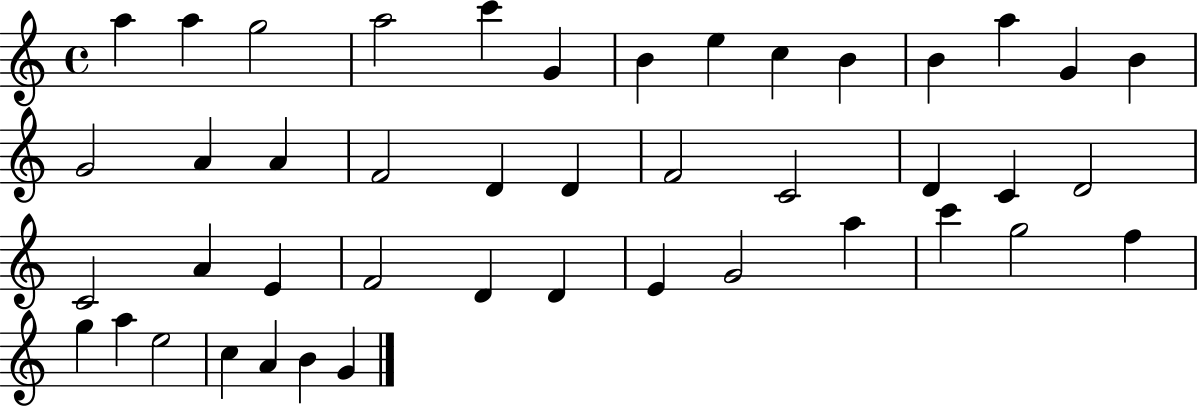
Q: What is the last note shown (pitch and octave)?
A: G4